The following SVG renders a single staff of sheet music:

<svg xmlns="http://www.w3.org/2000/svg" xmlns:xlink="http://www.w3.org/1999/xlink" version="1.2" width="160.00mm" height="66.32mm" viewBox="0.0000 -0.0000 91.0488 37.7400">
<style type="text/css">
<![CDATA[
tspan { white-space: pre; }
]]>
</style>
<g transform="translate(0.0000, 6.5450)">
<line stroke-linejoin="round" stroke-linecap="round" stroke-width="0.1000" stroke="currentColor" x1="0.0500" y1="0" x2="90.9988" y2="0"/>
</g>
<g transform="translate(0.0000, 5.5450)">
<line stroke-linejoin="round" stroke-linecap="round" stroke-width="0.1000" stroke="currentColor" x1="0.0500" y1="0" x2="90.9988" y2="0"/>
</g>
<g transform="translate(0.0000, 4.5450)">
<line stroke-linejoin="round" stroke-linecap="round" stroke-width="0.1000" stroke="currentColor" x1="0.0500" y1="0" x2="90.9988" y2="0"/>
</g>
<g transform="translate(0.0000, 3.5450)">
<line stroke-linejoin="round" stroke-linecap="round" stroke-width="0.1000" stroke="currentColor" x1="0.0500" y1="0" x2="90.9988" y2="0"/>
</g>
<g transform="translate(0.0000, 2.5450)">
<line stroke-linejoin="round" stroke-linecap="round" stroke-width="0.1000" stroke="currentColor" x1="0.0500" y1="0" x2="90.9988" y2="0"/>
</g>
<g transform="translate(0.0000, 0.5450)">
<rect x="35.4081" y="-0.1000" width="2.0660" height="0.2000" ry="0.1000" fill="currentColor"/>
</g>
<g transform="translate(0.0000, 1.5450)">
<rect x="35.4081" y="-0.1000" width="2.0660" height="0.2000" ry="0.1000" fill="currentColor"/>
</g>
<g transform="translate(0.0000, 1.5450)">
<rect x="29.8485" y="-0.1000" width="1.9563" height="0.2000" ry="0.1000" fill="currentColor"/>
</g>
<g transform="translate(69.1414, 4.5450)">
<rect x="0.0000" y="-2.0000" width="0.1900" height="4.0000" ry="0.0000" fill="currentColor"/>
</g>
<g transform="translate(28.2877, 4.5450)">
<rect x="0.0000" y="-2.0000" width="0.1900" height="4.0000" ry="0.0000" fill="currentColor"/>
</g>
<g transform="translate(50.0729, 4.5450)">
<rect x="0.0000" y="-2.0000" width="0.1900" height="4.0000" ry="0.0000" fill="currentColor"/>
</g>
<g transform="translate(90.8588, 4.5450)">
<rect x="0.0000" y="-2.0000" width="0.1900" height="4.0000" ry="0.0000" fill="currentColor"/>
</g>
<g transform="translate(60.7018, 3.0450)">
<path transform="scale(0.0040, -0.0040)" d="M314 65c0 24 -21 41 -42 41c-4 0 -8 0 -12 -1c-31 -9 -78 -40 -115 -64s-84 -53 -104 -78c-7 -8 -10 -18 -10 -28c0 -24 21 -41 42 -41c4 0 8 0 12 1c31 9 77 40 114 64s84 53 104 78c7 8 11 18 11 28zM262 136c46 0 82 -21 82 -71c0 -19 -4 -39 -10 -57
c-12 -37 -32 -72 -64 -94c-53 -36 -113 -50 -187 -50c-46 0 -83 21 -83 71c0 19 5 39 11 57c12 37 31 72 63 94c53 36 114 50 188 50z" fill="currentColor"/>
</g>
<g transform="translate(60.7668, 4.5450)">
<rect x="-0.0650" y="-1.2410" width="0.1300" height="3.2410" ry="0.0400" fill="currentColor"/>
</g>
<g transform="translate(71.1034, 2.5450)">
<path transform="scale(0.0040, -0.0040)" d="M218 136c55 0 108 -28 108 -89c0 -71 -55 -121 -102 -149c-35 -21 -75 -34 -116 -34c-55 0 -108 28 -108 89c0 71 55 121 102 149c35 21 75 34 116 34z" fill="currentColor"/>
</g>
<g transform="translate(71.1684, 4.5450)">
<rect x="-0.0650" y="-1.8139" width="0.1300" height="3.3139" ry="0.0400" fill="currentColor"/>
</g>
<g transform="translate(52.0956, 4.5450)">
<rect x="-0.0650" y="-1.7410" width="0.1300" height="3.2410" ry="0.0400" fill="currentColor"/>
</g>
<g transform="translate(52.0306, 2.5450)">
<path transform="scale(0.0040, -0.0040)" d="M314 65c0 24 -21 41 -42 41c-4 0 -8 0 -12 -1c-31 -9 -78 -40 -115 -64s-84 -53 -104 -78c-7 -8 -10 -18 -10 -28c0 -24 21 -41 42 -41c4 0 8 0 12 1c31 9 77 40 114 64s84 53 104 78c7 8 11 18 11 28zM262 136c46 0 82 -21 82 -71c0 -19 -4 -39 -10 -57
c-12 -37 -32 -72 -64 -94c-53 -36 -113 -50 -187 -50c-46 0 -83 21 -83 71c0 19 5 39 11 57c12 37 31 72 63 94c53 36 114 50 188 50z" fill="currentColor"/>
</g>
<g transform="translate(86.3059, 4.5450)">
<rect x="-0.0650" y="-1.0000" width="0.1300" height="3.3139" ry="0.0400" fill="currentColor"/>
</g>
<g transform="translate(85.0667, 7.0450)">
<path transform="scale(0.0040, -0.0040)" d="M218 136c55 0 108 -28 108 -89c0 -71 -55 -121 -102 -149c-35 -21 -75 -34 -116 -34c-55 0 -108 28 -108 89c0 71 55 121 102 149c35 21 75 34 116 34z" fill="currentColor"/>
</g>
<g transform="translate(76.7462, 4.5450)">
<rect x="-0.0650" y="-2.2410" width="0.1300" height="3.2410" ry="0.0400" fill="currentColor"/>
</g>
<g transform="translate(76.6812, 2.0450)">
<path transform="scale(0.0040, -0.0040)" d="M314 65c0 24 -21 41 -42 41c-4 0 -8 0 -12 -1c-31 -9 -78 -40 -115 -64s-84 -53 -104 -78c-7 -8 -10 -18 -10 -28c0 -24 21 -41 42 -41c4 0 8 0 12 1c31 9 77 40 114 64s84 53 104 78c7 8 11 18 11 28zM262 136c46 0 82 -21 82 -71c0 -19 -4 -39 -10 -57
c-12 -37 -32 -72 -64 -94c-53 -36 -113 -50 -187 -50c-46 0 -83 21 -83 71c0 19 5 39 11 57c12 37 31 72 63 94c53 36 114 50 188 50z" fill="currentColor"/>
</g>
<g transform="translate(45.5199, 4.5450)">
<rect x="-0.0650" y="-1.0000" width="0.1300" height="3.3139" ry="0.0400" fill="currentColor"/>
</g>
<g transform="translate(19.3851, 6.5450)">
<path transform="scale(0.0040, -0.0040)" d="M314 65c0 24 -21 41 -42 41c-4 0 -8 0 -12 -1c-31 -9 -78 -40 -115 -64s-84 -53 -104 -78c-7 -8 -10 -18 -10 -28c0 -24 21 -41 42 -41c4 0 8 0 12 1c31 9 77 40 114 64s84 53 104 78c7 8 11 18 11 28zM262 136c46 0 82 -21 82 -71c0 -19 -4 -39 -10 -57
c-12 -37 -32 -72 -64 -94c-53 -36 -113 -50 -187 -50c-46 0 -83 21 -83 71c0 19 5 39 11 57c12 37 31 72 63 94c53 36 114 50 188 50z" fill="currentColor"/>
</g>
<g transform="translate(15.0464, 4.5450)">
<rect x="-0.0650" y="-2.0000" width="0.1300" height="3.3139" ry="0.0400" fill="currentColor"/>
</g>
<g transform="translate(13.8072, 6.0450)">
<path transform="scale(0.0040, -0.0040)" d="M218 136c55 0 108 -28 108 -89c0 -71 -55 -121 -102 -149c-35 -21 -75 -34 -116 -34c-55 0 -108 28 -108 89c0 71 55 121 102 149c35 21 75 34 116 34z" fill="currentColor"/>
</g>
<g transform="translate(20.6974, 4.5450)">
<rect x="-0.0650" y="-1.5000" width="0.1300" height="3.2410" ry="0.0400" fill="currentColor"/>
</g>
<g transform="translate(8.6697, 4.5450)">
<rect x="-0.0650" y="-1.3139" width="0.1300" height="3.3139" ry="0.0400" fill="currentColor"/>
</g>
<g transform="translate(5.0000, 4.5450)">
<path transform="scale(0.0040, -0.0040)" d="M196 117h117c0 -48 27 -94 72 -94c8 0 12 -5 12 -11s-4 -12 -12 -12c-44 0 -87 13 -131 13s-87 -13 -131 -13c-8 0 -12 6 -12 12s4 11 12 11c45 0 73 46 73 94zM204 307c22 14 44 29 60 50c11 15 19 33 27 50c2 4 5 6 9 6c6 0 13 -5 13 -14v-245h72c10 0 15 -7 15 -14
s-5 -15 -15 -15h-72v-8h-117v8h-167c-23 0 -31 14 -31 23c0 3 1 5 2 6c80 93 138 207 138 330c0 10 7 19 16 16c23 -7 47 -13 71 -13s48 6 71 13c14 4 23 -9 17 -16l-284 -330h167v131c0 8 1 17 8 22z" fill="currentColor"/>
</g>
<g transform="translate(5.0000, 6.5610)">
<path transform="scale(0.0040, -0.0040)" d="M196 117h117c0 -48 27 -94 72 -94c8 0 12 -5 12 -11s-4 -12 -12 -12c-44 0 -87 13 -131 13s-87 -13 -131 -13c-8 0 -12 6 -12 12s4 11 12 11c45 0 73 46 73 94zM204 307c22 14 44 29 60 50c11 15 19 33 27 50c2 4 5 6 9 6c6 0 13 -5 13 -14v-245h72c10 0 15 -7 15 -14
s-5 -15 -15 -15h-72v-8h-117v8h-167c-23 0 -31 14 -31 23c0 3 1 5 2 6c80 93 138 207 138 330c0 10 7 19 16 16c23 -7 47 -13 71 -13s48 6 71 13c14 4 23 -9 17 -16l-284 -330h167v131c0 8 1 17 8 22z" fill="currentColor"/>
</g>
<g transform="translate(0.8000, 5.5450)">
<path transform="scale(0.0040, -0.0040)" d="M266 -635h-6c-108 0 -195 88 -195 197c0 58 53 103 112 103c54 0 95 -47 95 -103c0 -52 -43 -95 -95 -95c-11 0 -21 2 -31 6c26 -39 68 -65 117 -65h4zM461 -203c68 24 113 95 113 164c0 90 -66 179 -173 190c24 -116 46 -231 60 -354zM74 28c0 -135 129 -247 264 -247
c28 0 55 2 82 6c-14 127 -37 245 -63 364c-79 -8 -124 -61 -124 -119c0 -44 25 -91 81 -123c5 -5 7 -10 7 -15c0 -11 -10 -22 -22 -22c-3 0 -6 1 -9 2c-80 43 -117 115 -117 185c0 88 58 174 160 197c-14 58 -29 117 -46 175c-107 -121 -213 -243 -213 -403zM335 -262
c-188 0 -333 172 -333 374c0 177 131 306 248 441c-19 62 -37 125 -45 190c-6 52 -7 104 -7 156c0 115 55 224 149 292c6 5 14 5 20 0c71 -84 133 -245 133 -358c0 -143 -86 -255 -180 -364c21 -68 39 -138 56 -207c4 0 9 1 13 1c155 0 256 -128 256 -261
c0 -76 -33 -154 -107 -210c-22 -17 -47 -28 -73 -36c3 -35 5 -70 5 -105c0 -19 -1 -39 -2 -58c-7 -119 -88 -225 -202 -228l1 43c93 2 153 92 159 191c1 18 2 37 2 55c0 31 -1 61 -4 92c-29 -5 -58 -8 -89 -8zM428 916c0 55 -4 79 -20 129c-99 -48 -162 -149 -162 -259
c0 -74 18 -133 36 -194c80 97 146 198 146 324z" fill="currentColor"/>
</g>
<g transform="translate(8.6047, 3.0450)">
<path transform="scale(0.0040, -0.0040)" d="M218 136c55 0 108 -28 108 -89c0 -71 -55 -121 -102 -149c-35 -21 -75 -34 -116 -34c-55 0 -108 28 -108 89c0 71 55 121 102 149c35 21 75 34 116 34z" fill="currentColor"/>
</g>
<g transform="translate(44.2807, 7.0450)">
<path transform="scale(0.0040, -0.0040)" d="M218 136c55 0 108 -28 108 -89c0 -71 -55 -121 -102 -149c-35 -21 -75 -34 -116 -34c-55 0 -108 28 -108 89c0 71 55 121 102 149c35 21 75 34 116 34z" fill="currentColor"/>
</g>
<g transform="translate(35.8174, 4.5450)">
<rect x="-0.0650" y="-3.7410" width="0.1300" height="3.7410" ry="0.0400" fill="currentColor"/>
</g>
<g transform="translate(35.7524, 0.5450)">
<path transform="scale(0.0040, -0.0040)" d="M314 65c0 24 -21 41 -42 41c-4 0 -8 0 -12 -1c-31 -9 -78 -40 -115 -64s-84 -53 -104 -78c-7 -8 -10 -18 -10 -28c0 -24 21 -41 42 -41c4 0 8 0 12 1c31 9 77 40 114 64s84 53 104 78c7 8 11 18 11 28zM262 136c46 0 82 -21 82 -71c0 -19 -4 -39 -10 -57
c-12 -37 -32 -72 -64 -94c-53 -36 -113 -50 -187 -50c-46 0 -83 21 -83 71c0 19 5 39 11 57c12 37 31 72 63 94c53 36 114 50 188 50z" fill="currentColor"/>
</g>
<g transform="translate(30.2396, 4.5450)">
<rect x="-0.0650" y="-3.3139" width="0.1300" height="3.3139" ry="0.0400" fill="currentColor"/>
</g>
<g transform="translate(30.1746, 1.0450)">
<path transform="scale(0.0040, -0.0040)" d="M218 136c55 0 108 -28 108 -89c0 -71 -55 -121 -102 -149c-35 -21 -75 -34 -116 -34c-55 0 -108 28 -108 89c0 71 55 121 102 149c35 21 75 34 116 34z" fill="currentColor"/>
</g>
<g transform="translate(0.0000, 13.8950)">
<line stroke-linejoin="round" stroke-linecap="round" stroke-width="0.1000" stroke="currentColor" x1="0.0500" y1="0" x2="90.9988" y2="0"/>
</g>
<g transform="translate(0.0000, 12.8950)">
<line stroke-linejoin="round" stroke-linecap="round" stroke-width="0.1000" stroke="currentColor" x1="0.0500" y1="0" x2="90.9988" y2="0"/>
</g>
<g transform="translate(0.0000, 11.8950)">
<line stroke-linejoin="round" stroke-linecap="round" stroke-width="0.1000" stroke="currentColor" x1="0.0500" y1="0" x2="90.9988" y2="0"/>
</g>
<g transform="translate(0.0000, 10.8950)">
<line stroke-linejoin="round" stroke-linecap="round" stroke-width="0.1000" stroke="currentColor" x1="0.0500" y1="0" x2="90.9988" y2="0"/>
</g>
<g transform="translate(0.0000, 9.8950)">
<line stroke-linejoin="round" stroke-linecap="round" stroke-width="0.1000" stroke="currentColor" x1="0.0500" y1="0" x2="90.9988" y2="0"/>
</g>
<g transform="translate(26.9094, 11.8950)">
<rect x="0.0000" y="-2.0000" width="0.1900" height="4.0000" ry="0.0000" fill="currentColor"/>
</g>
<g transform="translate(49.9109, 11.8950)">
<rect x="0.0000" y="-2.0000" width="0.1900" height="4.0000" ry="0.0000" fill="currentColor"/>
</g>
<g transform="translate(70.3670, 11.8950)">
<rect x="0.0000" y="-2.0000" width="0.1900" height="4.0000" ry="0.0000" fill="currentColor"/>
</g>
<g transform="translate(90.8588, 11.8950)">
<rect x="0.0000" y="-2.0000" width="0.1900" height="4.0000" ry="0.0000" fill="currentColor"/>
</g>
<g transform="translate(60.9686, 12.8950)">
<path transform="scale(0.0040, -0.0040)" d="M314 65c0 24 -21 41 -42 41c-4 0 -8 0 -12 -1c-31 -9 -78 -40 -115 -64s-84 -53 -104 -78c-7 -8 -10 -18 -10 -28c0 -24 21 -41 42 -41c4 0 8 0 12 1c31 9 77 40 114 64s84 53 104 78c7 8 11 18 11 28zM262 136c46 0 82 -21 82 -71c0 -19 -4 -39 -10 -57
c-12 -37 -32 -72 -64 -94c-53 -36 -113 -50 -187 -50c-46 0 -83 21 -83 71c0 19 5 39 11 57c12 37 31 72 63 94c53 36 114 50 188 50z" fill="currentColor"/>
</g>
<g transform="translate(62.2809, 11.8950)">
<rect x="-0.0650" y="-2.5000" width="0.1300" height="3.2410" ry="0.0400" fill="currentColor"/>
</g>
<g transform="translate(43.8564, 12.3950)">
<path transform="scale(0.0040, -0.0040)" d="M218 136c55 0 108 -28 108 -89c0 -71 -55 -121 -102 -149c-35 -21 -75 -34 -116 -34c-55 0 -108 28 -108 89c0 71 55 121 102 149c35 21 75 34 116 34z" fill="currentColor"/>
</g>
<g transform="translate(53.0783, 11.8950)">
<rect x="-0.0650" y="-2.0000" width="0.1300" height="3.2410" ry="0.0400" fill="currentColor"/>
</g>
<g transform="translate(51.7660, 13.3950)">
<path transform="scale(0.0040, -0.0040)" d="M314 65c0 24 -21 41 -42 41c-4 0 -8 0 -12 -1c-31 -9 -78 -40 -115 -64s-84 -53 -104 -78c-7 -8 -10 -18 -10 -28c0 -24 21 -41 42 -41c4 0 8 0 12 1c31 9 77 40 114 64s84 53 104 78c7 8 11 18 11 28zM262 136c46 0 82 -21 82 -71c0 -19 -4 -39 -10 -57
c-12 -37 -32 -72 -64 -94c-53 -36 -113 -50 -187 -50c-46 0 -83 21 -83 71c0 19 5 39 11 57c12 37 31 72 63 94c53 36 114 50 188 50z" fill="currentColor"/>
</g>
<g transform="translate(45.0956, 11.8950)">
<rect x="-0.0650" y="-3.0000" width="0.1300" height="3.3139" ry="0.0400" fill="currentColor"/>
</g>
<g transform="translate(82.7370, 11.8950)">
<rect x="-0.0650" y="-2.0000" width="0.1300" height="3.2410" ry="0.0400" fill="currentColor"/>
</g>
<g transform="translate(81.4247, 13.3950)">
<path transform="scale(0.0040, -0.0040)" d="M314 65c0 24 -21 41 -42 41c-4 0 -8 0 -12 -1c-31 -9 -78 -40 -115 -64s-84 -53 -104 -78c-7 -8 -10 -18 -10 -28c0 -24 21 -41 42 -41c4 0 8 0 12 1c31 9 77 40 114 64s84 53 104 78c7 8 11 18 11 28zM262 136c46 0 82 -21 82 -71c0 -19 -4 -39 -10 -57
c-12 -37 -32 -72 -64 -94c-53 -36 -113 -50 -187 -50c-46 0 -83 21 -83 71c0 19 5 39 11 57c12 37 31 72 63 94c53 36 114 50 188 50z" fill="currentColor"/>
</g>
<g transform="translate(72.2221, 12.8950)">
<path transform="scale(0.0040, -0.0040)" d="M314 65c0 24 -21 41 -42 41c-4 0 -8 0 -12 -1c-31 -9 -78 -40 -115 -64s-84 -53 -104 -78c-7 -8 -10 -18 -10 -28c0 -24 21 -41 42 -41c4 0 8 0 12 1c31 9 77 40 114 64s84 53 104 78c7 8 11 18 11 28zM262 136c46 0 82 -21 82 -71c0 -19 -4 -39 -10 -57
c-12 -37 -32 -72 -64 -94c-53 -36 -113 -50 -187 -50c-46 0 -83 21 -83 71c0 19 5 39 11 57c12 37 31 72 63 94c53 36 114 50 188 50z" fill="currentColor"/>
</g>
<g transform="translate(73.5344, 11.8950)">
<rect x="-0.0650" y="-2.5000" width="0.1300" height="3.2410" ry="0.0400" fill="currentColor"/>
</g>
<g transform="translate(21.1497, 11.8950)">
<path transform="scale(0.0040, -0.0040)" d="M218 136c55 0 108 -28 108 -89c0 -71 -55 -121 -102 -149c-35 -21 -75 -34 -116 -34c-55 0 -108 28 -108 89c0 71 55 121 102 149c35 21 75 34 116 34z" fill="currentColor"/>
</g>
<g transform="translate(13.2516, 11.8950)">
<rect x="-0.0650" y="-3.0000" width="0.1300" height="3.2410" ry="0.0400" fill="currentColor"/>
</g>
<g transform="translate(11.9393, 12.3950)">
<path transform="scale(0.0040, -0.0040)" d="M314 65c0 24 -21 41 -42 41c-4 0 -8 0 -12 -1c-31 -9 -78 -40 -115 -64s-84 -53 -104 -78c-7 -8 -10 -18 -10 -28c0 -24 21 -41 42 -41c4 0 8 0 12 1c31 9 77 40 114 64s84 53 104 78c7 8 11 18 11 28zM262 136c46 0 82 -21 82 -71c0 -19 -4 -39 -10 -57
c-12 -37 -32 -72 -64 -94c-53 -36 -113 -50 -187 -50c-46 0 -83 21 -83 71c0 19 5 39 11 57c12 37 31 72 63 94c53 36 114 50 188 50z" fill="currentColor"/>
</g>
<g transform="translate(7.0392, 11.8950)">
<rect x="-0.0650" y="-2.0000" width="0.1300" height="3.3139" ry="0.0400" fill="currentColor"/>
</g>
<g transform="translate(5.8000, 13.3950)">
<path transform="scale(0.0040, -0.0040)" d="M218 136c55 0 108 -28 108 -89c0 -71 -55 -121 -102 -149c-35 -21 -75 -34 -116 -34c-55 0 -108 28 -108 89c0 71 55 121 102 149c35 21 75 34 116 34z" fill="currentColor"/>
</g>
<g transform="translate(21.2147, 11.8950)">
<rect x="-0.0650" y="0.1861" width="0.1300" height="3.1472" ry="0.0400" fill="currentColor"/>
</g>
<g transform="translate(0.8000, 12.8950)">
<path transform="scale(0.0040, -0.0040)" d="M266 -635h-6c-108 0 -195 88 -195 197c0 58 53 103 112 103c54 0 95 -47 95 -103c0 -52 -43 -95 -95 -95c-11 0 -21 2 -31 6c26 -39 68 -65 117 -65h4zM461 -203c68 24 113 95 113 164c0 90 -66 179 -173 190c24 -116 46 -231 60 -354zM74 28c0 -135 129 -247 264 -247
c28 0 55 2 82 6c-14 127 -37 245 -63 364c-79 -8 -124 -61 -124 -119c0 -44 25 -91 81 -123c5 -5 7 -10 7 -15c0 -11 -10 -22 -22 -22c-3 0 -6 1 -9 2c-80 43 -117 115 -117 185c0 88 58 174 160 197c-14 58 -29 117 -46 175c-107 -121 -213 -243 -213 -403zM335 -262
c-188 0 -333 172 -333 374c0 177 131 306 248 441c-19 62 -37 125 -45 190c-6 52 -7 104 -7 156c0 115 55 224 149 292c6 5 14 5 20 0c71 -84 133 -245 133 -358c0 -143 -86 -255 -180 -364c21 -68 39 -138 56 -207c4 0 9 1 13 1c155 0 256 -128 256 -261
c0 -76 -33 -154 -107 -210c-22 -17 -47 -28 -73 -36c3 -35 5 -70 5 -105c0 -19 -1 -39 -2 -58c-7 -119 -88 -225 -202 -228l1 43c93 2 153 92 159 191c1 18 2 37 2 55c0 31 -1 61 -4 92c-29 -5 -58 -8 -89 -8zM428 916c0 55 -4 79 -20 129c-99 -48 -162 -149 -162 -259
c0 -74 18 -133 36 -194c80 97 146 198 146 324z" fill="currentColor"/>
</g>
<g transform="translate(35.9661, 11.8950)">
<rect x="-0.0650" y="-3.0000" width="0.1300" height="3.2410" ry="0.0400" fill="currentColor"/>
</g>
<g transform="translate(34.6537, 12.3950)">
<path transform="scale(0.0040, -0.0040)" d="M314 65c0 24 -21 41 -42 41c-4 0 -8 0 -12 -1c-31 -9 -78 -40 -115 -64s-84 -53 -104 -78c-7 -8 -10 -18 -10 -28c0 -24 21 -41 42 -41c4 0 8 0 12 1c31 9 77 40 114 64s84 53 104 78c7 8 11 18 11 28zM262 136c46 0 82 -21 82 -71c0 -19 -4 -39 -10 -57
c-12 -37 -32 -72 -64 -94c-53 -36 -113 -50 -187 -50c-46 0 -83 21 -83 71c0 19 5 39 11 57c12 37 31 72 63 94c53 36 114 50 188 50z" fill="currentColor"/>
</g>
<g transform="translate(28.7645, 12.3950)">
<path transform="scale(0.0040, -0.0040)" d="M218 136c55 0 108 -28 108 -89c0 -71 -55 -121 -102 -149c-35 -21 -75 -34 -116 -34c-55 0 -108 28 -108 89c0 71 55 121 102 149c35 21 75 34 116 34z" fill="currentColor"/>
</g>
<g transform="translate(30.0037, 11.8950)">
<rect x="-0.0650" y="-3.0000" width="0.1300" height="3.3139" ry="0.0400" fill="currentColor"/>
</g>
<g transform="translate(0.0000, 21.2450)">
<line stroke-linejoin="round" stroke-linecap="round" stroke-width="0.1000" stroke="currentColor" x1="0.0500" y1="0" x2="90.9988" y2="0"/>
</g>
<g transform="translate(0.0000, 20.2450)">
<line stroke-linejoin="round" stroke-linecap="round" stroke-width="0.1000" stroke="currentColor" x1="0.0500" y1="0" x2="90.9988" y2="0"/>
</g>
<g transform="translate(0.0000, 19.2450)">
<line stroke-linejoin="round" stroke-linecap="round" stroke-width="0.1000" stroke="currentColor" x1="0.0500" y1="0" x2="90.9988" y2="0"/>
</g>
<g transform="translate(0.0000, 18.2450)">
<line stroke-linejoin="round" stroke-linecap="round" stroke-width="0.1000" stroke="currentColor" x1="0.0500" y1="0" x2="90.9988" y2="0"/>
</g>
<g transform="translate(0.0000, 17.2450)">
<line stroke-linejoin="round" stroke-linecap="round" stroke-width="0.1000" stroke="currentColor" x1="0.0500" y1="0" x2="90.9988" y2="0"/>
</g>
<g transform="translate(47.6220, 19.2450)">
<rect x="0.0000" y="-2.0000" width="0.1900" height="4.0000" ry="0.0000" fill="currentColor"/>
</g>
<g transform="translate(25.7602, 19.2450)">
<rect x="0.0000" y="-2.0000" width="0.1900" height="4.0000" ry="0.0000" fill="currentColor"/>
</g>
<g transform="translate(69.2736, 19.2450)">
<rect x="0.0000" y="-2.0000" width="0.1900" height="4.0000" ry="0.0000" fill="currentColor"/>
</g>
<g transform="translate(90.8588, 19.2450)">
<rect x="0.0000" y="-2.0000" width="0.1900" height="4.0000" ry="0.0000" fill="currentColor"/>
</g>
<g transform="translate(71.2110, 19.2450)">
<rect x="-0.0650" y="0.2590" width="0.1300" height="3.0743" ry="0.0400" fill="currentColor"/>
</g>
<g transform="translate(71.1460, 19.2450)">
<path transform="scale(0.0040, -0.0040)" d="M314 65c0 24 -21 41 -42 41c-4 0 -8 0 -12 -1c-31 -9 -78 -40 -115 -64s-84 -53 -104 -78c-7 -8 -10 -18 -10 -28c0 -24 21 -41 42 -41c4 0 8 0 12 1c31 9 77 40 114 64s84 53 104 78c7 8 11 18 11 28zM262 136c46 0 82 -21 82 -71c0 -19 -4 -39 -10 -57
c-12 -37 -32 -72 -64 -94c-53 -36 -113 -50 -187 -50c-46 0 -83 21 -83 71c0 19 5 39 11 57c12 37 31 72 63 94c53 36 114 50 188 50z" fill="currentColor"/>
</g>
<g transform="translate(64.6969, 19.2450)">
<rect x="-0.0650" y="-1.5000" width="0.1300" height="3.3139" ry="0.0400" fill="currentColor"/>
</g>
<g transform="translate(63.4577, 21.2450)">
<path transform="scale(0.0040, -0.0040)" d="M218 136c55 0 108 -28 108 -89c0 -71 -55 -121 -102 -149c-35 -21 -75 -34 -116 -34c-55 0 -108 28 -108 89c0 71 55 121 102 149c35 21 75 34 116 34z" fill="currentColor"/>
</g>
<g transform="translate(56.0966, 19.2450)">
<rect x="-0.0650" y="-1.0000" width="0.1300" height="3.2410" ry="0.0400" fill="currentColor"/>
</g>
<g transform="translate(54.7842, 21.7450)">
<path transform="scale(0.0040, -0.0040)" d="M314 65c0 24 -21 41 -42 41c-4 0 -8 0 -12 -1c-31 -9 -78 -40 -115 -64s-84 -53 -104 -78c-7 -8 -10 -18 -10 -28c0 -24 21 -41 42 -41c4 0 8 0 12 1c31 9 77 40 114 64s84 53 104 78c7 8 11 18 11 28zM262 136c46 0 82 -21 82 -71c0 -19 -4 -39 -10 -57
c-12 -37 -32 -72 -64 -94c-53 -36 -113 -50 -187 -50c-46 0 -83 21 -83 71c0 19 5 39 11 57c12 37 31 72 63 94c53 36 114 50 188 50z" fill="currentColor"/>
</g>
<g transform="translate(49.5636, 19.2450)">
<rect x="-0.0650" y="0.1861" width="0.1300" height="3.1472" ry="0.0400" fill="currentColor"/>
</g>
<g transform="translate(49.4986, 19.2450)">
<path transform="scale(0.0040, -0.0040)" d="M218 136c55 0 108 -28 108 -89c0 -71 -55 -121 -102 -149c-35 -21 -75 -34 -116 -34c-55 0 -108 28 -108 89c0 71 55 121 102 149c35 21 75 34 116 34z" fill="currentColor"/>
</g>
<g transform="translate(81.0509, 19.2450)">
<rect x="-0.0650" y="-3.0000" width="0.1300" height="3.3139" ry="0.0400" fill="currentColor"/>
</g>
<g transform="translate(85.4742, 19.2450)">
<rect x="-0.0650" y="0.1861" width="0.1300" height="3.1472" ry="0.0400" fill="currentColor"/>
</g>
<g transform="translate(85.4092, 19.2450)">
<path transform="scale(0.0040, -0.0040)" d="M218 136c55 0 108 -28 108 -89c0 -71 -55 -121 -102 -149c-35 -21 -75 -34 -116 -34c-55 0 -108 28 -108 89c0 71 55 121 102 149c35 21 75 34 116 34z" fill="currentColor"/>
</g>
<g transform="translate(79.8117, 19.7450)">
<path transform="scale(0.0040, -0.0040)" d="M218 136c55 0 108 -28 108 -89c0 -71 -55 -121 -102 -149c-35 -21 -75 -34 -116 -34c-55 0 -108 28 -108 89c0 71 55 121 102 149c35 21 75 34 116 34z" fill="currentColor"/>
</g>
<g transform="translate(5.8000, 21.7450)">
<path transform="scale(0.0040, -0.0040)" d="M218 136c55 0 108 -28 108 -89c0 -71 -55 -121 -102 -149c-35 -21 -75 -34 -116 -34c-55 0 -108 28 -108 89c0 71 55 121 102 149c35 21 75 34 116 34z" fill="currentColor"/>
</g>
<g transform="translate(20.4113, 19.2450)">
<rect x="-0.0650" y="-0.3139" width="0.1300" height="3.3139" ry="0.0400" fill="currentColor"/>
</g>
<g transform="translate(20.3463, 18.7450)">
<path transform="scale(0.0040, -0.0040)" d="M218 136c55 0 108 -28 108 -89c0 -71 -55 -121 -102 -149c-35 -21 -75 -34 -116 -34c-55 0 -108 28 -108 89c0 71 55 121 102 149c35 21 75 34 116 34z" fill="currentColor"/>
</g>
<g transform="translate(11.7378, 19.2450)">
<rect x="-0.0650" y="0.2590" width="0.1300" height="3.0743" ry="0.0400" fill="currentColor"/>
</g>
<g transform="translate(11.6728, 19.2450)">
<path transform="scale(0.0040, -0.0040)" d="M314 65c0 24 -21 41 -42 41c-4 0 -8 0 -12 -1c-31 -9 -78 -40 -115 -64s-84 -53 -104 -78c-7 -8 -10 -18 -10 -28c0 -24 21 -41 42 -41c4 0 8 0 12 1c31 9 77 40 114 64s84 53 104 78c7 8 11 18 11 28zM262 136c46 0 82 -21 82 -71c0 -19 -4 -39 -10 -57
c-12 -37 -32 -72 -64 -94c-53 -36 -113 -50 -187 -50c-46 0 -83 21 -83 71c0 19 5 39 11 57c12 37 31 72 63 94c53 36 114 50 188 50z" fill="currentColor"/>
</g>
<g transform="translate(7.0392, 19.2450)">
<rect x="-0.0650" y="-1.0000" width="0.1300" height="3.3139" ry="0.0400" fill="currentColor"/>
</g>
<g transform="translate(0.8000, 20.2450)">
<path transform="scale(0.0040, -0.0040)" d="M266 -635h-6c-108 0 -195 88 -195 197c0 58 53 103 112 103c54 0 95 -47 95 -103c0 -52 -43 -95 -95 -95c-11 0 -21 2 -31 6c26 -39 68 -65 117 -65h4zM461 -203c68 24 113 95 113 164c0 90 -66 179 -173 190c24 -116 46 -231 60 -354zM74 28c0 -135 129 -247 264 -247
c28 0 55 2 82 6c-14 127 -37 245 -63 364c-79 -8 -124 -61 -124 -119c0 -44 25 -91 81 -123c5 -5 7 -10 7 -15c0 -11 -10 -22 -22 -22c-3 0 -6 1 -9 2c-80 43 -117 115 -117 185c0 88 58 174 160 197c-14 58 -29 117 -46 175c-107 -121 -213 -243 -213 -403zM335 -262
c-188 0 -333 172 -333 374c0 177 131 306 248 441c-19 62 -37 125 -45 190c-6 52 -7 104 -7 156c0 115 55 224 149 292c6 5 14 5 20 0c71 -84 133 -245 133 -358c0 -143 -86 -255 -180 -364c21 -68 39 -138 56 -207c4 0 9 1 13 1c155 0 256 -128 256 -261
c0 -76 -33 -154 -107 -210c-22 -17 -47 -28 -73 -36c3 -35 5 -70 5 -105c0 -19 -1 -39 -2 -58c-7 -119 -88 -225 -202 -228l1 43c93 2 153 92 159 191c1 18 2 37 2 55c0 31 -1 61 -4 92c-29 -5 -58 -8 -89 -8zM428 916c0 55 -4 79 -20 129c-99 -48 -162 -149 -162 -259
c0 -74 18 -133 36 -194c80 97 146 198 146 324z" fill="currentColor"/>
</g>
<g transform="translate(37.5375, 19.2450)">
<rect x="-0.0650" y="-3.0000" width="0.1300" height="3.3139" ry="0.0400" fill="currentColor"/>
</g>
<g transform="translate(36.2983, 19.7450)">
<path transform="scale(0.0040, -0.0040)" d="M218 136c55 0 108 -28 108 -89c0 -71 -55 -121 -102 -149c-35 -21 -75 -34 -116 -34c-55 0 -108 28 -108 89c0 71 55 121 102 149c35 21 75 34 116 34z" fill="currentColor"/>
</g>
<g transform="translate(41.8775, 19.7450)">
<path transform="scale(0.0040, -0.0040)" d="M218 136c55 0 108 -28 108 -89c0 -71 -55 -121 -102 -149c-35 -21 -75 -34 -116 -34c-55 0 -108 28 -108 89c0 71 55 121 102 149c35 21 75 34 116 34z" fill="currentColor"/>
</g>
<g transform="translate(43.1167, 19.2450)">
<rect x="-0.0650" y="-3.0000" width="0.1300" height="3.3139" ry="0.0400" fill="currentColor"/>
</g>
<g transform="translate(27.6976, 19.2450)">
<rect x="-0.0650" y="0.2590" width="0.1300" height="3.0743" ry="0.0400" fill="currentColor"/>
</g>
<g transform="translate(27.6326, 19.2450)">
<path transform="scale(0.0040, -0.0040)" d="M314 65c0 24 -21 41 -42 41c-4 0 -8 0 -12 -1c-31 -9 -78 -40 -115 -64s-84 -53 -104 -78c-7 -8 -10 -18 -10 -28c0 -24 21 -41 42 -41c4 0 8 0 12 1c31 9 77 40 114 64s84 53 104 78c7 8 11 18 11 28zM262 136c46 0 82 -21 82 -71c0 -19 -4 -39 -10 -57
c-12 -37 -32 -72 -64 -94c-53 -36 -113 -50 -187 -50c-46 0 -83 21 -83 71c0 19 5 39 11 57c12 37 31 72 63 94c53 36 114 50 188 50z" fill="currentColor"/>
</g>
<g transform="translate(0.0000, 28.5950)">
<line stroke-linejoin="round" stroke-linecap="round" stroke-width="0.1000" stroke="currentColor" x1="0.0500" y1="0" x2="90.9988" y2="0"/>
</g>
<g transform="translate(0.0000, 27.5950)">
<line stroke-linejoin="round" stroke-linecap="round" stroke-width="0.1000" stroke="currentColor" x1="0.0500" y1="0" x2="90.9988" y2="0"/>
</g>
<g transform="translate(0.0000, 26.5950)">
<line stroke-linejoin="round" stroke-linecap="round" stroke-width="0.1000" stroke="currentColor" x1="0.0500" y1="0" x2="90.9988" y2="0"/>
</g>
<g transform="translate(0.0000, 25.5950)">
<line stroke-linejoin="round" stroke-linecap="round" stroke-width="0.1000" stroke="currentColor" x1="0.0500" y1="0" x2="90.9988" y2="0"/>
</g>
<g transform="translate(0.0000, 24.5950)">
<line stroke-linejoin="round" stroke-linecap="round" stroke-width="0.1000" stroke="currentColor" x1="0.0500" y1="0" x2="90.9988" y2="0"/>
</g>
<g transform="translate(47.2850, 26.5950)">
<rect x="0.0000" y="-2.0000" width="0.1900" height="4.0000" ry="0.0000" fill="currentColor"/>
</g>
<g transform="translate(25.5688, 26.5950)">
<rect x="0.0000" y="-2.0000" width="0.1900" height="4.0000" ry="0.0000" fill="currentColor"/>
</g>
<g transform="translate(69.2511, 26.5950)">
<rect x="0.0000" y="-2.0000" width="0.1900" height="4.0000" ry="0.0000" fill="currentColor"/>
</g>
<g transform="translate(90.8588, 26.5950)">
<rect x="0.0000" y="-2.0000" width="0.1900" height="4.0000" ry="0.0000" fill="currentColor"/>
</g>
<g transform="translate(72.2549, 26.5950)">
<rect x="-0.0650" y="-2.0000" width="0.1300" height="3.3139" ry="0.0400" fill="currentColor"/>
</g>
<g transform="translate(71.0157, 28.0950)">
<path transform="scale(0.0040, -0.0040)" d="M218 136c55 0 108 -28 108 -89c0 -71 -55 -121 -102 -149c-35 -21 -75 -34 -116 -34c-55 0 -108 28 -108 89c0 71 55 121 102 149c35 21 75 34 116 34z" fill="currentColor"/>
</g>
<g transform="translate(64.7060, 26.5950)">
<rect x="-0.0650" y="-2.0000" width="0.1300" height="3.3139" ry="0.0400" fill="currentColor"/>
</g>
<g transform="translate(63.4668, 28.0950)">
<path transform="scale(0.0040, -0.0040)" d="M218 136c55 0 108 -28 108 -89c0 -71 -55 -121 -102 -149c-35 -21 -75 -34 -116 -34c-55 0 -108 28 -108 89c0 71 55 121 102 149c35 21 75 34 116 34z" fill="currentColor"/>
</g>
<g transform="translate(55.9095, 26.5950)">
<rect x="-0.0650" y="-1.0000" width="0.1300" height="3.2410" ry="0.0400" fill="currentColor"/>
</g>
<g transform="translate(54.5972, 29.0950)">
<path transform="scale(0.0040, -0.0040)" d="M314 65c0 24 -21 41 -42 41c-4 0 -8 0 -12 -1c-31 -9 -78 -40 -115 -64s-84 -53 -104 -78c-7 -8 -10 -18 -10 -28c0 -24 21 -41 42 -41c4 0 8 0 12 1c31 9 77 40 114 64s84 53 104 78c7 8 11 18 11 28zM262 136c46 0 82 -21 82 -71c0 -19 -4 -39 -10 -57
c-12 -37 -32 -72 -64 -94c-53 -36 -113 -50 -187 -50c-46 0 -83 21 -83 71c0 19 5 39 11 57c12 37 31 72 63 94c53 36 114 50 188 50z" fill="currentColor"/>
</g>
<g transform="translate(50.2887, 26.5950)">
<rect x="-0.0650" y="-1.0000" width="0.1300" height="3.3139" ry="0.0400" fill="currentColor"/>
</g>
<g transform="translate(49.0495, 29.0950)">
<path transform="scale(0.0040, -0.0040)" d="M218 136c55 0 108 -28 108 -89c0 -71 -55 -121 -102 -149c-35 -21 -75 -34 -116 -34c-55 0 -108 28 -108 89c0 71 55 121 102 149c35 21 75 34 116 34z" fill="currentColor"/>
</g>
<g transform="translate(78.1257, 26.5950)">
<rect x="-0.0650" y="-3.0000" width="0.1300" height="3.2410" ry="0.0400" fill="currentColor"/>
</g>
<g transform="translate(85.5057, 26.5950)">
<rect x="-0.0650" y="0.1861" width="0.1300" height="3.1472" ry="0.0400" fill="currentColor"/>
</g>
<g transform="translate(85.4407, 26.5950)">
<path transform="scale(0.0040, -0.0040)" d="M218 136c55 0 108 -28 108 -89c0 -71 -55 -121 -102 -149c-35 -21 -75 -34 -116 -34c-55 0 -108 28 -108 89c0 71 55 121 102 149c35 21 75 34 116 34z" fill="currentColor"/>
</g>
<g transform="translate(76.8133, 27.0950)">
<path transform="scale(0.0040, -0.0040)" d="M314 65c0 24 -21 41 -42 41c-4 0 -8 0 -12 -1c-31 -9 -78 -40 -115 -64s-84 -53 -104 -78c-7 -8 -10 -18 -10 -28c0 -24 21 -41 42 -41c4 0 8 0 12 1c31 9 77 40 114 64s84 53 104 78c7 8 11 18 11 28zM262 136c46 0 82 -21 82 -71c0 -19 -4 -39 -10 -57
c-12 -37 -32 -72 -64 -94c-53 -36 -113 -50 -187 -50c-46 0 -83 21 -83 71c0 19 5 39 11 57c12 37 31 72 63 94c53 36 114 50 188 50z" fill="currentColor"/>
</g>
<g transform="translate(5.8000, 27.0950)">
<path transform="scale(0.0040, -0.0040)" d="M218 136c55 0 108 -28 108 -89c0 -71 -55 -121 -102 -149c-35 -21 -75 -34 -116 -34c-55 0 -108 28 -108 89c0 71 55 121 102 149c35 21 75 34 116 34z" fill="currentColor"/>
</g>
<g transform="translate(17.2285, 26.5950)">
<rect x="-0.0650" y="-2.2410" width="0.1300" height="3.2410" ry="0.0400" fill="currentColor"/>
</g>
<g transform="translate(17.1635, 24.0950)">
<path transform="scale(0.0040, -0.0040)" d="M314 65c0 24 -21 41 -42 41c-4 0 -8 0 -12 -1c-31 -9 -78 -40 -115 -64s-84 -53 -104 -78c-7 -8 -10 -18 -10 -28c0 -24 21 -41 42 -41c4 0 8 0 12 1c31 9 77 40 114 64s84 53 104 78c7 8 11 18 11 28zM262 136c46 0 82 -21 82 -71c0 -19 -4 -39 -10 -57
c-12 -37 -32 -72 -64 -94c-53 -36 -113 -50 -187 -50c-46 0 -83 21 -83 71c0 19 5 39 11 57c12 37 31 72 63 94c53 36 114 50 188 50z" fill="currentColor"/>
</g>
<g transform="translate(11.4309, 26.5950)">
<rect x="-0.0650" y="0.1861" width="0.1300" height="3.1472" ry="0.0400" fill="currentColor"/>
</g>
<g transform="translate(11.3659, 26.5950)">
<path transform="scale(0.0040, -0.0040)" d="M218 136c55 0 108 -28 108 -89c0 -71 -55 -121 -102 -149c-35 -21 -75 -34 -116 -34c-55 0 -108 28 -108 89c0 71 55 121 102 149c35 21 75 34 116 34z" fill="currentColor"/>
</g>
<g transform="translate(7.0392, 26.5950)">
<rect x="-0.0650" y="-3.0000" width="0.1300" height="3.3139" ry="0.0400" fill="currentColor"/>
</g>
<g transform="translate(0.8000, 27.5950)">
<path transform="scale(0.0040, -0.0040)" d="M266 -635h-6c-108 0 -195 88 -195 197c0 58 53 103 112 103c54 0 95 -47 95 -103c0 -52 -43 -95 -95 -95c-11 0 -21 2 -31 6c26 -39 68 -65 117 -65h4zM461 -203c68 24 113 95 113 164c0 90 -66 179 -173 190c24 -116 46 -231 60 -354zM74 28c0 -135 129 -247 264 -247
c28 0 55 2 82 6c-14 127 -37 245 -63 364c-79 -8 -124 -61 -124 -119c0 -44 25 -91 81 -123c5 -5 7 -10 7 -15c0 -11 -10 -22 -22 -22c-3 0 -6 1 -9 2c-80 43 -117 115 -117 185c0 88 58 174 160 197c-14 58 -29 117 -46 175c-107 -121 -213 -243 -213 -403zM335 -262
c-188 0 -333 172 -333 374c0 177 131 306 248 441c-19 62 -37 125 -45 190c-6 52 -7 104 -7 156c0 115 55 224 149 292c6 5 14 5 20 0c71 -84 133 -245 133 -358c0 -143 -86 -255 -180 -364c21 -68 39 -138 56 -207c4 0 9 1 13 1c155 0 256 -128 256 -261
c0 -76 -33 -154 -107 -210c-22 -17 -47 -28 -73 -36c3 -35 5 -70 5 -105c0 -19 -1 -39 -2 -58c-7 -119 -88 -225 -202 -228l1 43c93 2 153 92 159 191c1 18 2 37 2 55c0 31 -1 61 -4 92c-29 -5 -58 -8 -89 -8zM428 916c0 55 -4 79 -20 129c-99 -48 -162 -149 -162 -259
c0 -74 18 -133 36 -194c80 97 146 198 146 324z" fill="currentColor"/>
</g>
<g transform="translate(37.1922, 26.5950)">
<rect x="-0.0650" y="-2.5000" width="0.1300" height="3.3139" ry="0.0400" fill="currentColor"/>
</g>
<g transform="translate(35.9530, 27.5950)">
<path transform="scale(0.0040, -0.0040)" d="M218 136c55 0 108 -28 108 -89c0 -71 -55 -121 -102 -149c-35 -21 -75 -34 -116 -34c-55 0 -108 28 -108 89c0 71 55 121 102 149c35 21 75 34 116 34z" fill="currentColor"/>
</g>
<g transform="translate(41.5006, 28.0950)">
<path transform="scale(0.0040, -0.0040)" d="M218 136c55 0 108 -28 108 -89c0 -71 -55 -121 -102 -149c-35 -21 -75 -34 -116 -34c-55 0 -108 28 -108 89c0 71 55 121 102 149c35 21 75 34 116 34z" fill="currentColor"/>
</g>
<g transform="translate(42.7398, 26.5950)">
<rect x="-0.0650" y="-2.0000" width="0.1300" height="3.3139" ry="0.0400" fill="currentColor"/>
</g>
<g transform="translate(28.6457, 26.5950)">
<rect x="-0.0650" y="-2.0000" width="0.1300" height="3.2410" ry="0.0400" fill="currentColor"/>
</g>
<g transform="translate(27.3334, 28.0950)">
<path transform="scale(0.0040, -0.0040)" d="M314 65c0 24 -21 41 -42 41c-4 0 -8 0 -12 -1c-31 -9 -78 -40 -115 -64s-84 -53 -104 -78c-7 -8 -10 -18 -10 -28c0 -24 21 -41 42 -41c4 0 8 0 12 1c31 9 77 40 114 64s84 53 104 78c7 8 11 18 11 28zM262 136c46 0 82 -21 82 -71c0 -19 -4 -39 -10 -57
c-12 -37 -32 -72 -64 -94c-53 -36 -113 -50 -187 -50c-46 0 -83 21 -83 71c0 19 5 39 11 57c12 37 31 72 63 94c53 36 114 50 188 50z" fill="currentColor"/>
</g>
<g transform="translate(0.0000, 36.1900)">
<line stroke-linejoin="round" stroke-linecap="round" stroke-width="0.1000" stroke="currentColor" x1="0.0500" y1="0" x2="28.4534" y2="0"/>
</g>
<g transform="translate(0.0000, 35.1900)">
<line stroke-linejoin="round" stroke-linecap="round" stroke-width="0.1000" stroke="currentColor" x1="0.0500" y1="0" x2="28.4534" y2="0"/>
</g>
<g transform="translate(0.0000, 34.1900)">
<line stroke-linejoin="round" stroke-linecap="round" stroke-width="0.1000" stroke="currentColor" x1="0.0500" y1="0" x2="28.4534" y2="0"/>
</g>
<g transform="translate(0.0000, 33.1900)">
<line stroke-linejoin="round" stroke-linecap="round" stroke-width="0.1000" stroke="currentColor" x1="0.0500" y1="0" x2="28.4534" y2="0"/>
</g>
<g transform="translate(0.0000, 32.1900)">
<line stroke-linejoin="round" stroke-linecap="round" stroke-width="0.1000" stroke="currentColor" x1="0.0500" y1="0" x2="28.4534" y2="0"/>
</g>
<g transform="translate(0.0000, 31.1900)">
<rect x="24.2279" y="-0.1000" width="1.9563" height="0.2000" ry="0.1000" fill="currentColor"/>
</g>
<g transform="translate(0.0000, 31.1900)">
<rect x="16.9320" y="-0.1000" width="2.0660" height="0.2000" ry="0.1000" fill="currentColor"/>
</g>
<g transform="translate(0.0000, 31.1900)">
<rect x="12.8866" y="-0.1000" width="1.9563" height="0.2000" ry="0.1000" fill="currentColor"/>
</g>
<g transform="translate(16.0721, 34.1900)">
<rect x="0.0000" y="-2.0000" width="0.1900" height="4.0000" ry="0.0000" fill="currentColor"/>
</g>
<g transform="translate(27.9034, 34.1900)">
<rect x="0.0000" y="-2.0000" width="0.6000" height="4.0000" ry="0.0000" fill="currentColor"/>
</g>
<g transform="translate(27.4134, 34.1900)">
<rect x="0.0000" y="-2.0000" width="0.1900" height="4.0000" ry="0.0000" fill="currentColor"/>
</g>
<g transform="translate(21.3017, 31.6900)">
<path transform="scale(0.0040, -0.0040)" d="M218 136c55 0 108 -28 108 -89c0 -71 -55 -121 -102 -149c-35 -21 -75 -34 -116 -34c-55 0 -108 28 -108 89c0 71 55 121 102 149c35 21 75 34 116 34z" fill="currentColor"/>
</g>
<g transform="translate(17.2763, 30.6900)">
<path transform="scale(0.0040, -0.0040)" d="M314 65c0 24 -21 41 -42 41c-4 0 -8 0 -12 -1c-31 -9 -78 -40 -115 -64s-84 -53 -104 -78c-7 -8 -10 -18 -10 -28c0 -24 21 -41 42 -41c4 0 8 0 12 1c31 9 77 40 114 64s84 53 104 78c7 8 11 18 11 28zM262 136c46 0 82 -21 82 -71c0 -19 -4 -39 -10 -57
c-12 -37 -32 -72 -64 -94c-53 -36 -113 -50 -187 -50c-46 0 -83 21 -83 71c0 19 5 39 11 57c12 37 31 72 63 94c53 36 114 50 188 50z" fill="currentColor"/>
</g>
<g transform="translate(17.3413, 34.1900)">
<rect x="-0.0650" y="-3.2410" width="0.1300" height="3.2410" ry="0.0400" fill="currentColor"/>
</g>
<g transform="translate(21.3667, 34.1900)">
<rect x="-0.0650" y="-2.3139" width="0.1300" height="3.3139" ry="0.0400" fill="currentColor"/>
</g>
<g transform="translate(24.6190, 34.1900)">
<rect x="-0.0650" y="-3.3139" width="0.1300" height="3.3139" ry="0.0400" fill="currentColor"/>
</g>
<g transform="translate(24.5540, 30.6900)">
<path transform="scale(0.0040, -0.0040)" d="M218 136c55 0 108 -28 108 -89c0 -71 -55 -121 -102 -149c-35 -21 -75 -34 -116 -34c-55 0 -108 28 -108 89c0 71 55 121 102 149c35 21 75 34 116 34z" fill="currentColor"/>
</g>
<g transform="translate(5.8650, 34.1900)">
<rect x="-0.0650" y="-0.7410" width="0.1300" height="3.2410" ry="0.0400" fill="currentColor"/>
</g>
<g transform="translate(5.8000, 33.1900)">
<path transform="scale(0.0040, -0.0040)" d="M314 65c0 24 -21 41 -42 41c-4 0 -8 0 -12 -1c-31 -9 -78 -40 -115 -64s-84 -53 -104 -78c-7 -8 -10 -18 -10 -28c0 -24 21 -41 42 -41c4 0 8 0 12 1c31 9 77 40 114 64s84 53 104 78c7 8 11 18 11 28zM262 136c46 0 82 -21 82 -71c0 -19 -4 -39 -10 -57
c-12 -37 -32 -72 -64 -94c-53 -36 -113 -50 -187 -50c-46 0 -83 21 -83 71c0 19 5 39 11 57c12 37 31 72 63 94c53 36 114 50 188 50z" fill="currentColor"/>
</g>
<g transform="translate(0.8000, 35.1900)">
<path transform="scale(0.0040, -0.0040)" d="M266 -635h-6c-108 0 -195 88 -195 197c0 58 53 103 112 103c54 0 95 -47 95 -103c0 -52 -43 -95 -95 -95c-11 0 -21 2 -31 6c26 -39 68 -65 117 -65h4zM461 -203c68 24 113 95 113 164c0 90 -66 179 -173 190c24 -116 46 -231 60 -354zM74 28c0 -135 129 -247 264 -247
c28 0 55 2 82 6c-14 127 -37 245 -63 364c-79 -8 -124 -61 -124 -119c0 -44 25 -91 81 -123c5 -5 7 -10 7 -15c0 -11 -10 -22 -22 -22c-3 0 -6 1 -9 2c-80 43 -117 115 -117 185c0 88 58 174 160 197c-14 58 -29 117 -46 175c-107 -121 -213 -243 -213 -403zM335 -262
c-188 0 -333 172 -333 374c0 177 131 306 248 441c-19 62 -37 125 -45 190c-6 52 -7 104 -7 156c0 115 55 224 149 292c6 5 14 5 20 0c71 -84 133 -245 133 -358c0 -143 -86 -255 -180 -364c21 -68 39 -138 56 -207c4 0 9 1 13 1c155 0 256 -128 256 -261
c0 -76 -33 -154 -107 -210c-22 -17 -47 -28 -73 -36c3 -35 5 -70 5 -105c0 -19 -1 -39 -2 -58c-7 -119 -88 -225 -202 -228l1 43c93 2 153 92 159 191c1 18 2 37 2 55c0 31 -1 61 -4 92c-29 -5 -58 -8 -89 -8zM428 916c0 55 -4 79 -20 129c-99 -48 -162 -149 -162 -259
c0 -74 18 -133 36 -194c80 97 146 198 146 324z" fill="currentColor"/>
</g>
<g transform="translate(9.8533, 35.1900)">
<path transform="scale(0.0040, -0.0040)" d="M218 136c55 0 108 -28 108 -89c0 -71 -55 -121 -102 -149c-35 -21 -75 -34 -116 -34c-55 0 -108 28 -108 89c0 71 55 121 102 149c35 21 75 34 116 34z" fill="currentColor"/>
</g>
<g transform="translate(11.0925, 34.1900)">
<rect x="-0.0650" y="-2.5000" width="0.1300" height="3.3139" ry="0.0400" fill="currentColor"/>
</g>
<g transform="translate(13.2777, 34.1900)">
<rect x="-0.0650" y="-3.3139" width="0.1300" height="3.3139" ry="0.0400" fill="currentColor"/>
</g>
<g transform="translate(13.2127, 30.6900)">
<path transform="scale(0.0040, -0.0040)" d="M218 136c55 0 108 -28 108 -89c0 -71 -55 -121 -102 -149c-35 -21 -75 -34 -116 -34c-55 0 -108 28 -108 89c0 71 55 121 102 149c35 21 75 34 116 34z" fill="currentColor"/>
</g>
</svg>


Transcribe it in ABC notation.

X:1
T:
M:4/4
L:1/8
K:C
e2 F2 E4 | b2 c'4 D2 | f4 e4 | f2 g4 D2 |
F2 A4 B2 | A2 A4 A2 | F4 G4 | G4 F4 |
D2 B4 c2 | B4 A2 A2 | B2 D4 E2 | B4 A2 B2 |
A2 B2 g4 | F4 G2 F2 | D2 D4 F2 | F2 A4 B2 |
d4 G2 b2 | b4 g2 b2 |]